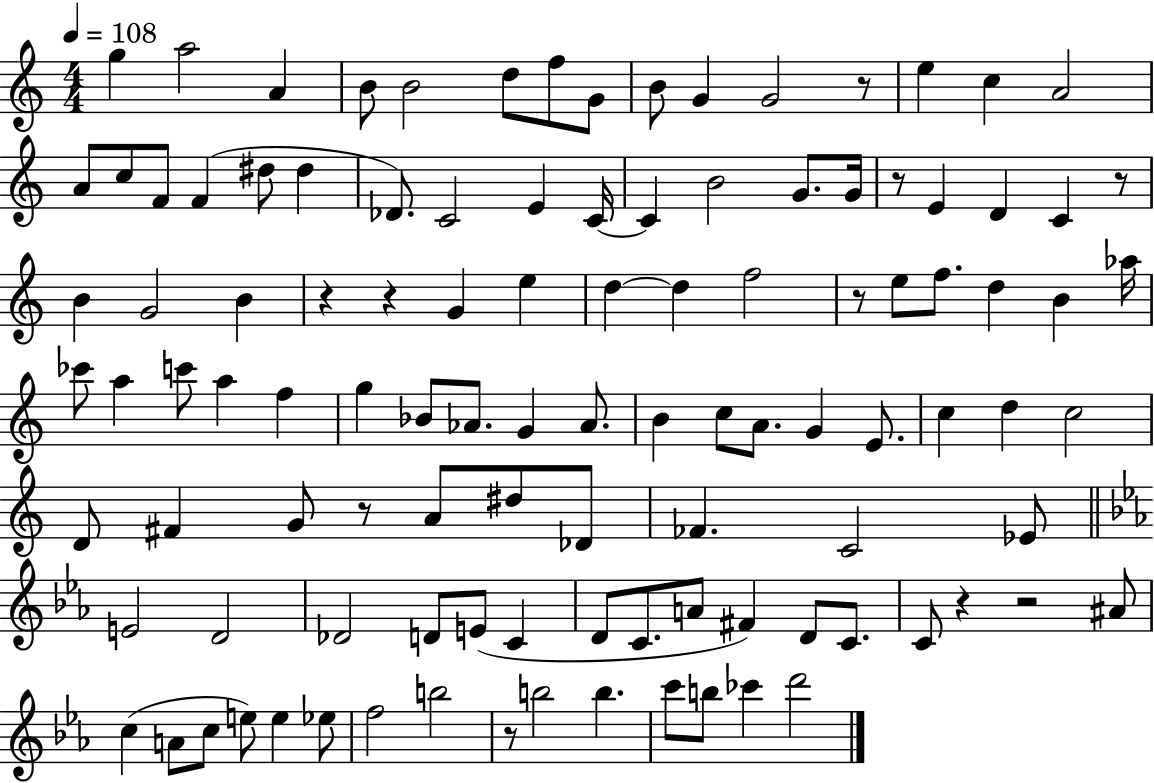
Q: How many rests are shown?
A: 10